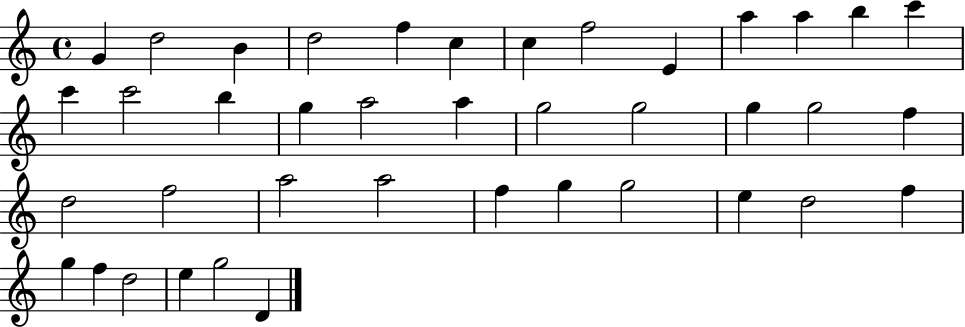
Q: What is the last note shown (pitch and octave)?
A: D4